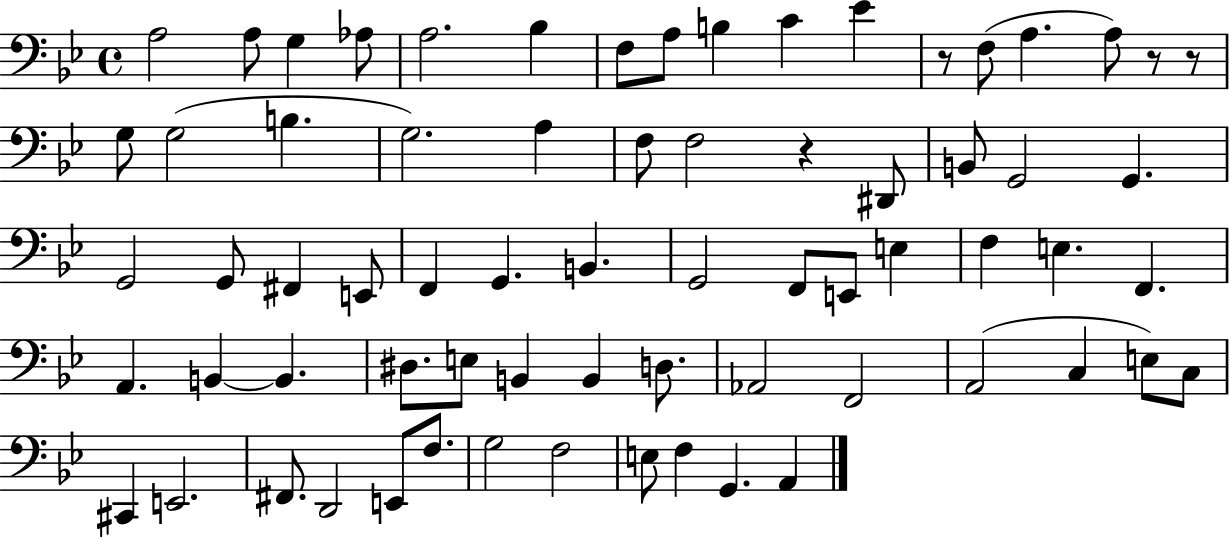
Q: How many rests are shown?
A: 4